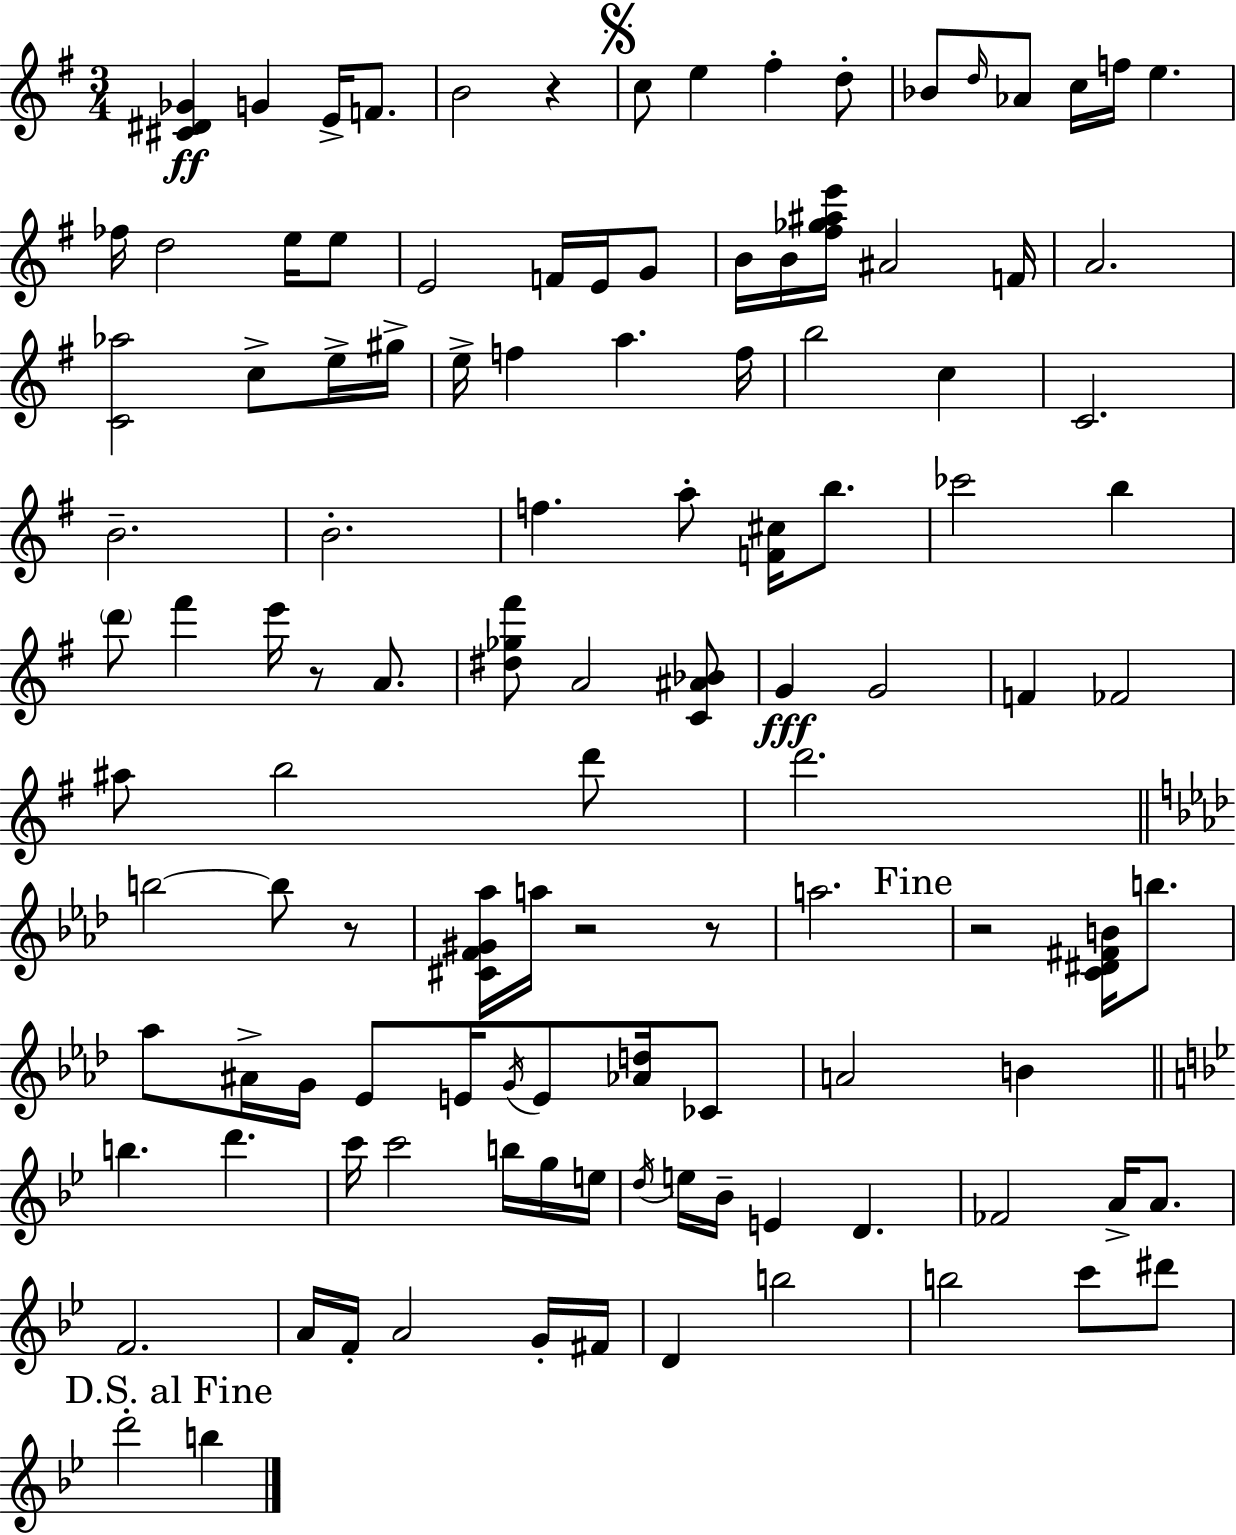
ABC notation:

X:1
T:
M:3/4
L:1/8
K:G
!ff![^C^D_G]2 =G2 !accent!E/2 =F3/2 | B4 z2 !segno!| c e2 .f2 .d | _B {d/2} _A c/2 =f/2 e3 |
_f/2 d4 e/2 e | E4 =F/2 E/2 G | B/2 B/2 [f_g^ae']/2 ^A4 =F/2 | A6 |
[C_a]4 !accent!c !accent!e/2 !accent!^g/2 | !accent!e/2 =f2 a3 =f/2 | b4 c2 | C6 |
!tenuto!B6 | .B6 | =f3 .a [=F^c]/2 b3/2 | _c'4 b2 |
d' f'2 e'/2 z A3/2 | [^d_gf'] A4 [C^A_B] | !fff!G2 G4 | =F2 _F4 |
^a b4 d' | d'6 ||
K:Ab
=b4- =b z | [^CF^Ga]/2 =a/2 z4 z | =a6 "^Fine"| z4 [C^D^F=B]/2 =b3/2 |
a !accent!^A/2 G/2 E =E/2 {/G/2} =E [_A=d]/2 _C | =A4 =B2 ||
K:Bb
=b3 d'3 | c'/2 c'4 =b/2 g/2 =e/2 | {/d/2} =e/2 !tenuto!B/2 =E2 D3 | _F4 !accent!A/2 A3/2 |
F6 | A/2 .F/2 A4 .G/2 ^F/2 | D2 =b4 | =b4 c' ^d' |
.d'4 =b2 "^D.S. al Fine"|]